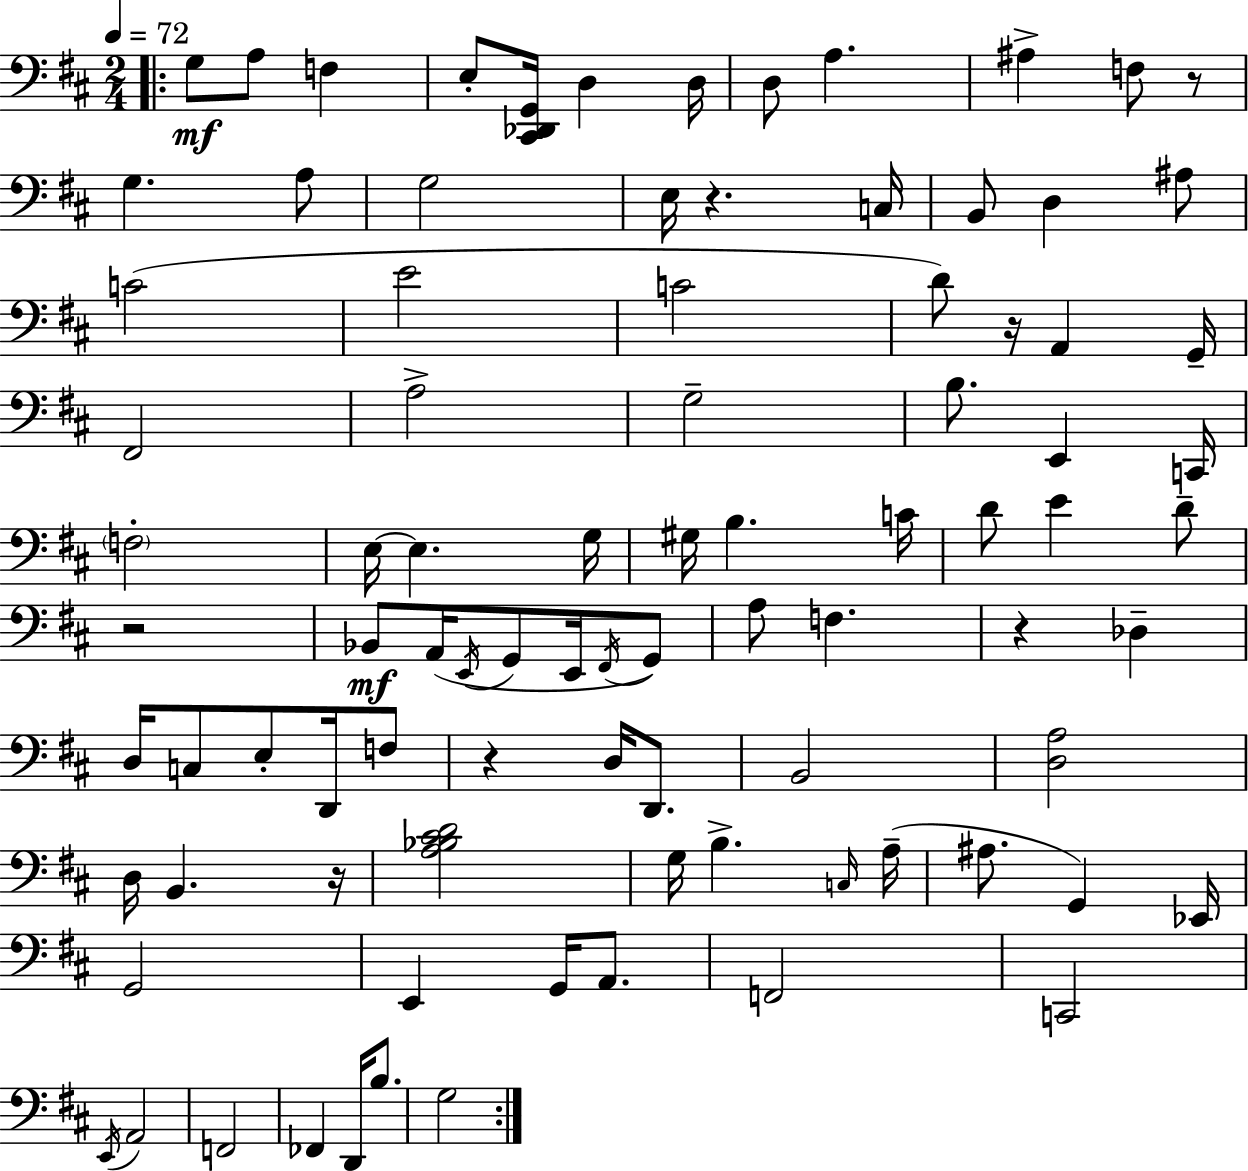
X:1
T:
M:2/4
L:1/8
Q:1/4=72
K:D clef=bass
|: !mf!G, A, =F,2 | .E, [C,,_D,,G,,]/2 =D,2 =D,/2 | D, A,3 | !accent!^A,2 =F, z |
G,3 A, | G,4 | E,/2 z3 =C,/2 | B,, D,2 ^A, |
(=C4 | E4 | =C4 | D) z/2 A,,2 !tenuto!G,,/2 |
F,,4 | !accent!A,4 | !tenuto!G,4 | B,3/2 E,,2 =C,,/2 |
.=F,4 | E,/2- E,3 G,/2 | ^G,/2 B,3 =C/2 | D E2 !tenuto!D |
z4 | !mf!_B,, (A,,/2 {/E,,/2} G,, E,,/2 {/F,,/2} G,,) | A, =F,3 | z2 !tenuto!_D,2 |
D,/2 =C, .E, D,,/2 =F, | z2 D,/2 D,,3/2 | B,,4 | [D,A,]4 |
D,/2 B,,3 z/2 | [A,_B,CD]4 | G,/2 !accent!B,3 {=C,/2} (!tenuto!A,/2 | ^A,3/2 G,,2) _E,,/2 |
G,,4 | E,,2 G,,/2 A,,3/2 | =F,,4 | =C,,4 |
{/E,,/2} A,,4 | =F,,4 | _F,,2 D,,/2 B,3/2 | G,4 :|